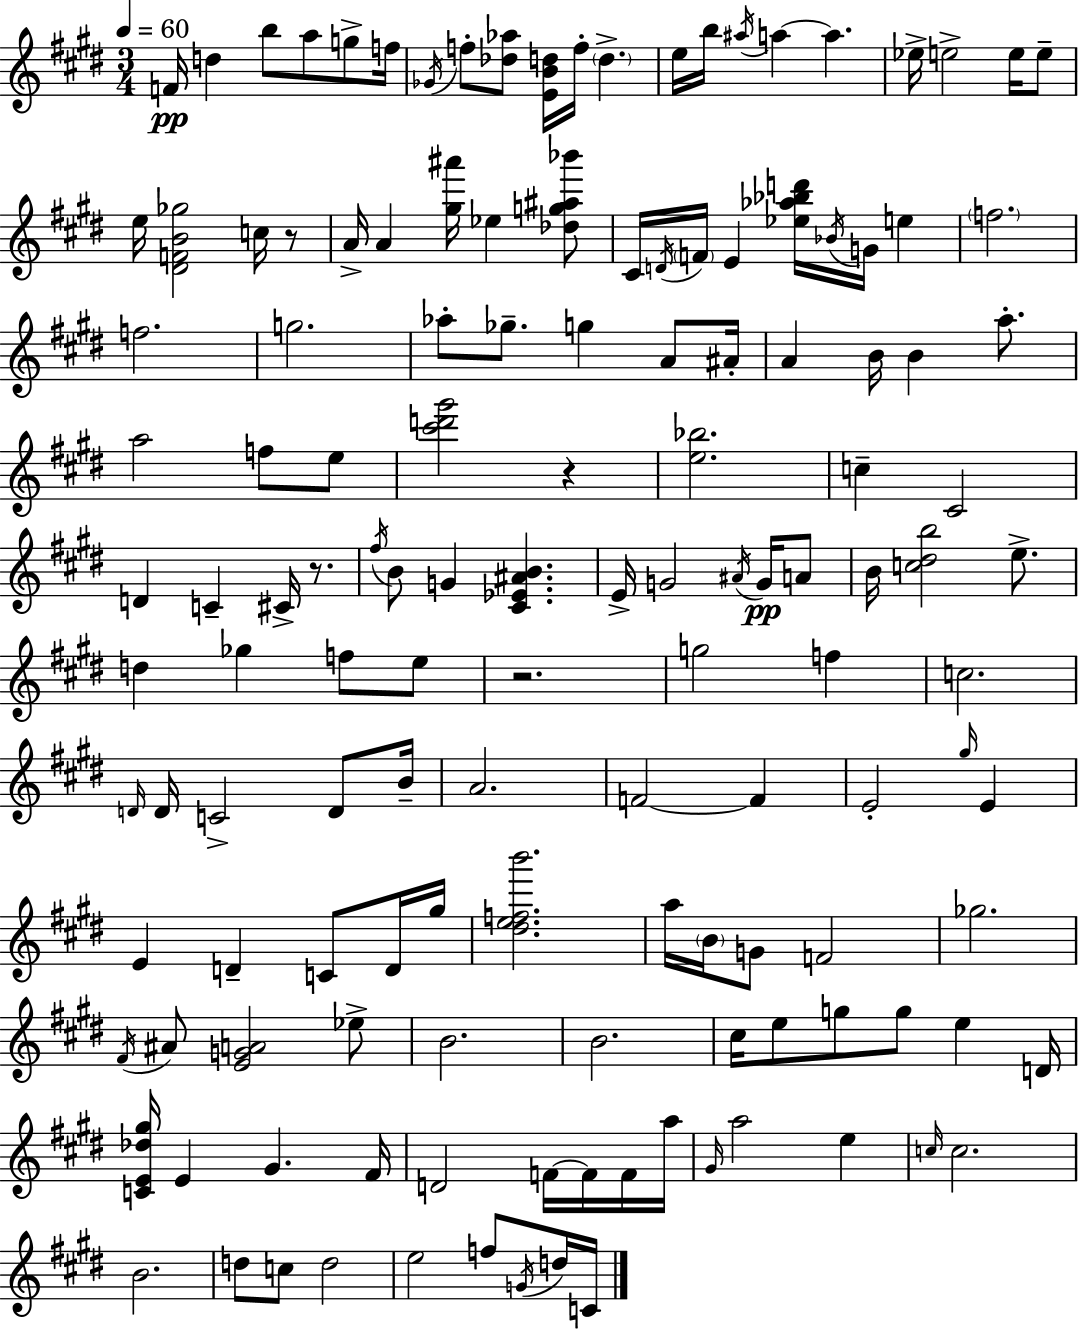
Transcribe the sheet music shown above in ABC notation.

X:1
T:
M:3/4
L:1/8
Q:1/4=60
K:E
!pp!=F/2 =d2 b a !accent!=g =f/2 | {/_G/2} .=f [_d_a] [EB=d]/2 .=f/2 !accent!=d3 | e/2 b/2 {/^a/2} =a2- =a3 | !accent!_e/2 !accent!=e4 =e/2 !tenuto!=e |
e/2 [D=FB_g]4 =c/2 z | !accent!A/2 A2 [g^a']/2 _e2 [_d=g^a_b'] | C/2 {/=D/2} =F/2 E2 [_e_a_b=d']/2 {/_B/2} =G/2 =e2 | =f6 |
=f6 | =g6 | ._a !tenuto!_g3/2 =g2 =A .^A/2 | A2 B/2 B2 .a3/2 |
a4 =f e | [c'=d'g']4 z2 | [e_b]6 | !tenuto!=c2 ^C4 |
=D2 !tenuto!=C2 !accent!^C/2 z3/2 | {/f/2} B =G2 [C_E^AB]3 | !accent!E/2 =G4 {/^A/2} !pp!=G/2 =A | B/2 [=cdb]4 !accent!e3/2 |
=d2 _g2 =f e | z6 | =g4 =f2 | =c6 |
{=D/2} =D/2 !accent!=C4 =D !tenuto!B/2 | A6 | =F4- =F2 | .E4 {g/2} E2 |
E2 !tenuto!=D2 =C =D/2 g/2 | [de=fb']6 | a/2 B/2 =G =F4 | _g6 |
{/F/2} ^A [E=G=A]4 !accent!_e | B6 | B6 | c/2 e =g =g e2 =D/2 |
[=CE_dg]/2 E2 G3 F/2 | =D4 =F/2- =F/2 =F/2 a/2 | {G/2} a4 e2 | {=c/2} =c6 |
B6 | =d =c =d4 | e4 =f {/=G/2} =d/2 =C/2 |]